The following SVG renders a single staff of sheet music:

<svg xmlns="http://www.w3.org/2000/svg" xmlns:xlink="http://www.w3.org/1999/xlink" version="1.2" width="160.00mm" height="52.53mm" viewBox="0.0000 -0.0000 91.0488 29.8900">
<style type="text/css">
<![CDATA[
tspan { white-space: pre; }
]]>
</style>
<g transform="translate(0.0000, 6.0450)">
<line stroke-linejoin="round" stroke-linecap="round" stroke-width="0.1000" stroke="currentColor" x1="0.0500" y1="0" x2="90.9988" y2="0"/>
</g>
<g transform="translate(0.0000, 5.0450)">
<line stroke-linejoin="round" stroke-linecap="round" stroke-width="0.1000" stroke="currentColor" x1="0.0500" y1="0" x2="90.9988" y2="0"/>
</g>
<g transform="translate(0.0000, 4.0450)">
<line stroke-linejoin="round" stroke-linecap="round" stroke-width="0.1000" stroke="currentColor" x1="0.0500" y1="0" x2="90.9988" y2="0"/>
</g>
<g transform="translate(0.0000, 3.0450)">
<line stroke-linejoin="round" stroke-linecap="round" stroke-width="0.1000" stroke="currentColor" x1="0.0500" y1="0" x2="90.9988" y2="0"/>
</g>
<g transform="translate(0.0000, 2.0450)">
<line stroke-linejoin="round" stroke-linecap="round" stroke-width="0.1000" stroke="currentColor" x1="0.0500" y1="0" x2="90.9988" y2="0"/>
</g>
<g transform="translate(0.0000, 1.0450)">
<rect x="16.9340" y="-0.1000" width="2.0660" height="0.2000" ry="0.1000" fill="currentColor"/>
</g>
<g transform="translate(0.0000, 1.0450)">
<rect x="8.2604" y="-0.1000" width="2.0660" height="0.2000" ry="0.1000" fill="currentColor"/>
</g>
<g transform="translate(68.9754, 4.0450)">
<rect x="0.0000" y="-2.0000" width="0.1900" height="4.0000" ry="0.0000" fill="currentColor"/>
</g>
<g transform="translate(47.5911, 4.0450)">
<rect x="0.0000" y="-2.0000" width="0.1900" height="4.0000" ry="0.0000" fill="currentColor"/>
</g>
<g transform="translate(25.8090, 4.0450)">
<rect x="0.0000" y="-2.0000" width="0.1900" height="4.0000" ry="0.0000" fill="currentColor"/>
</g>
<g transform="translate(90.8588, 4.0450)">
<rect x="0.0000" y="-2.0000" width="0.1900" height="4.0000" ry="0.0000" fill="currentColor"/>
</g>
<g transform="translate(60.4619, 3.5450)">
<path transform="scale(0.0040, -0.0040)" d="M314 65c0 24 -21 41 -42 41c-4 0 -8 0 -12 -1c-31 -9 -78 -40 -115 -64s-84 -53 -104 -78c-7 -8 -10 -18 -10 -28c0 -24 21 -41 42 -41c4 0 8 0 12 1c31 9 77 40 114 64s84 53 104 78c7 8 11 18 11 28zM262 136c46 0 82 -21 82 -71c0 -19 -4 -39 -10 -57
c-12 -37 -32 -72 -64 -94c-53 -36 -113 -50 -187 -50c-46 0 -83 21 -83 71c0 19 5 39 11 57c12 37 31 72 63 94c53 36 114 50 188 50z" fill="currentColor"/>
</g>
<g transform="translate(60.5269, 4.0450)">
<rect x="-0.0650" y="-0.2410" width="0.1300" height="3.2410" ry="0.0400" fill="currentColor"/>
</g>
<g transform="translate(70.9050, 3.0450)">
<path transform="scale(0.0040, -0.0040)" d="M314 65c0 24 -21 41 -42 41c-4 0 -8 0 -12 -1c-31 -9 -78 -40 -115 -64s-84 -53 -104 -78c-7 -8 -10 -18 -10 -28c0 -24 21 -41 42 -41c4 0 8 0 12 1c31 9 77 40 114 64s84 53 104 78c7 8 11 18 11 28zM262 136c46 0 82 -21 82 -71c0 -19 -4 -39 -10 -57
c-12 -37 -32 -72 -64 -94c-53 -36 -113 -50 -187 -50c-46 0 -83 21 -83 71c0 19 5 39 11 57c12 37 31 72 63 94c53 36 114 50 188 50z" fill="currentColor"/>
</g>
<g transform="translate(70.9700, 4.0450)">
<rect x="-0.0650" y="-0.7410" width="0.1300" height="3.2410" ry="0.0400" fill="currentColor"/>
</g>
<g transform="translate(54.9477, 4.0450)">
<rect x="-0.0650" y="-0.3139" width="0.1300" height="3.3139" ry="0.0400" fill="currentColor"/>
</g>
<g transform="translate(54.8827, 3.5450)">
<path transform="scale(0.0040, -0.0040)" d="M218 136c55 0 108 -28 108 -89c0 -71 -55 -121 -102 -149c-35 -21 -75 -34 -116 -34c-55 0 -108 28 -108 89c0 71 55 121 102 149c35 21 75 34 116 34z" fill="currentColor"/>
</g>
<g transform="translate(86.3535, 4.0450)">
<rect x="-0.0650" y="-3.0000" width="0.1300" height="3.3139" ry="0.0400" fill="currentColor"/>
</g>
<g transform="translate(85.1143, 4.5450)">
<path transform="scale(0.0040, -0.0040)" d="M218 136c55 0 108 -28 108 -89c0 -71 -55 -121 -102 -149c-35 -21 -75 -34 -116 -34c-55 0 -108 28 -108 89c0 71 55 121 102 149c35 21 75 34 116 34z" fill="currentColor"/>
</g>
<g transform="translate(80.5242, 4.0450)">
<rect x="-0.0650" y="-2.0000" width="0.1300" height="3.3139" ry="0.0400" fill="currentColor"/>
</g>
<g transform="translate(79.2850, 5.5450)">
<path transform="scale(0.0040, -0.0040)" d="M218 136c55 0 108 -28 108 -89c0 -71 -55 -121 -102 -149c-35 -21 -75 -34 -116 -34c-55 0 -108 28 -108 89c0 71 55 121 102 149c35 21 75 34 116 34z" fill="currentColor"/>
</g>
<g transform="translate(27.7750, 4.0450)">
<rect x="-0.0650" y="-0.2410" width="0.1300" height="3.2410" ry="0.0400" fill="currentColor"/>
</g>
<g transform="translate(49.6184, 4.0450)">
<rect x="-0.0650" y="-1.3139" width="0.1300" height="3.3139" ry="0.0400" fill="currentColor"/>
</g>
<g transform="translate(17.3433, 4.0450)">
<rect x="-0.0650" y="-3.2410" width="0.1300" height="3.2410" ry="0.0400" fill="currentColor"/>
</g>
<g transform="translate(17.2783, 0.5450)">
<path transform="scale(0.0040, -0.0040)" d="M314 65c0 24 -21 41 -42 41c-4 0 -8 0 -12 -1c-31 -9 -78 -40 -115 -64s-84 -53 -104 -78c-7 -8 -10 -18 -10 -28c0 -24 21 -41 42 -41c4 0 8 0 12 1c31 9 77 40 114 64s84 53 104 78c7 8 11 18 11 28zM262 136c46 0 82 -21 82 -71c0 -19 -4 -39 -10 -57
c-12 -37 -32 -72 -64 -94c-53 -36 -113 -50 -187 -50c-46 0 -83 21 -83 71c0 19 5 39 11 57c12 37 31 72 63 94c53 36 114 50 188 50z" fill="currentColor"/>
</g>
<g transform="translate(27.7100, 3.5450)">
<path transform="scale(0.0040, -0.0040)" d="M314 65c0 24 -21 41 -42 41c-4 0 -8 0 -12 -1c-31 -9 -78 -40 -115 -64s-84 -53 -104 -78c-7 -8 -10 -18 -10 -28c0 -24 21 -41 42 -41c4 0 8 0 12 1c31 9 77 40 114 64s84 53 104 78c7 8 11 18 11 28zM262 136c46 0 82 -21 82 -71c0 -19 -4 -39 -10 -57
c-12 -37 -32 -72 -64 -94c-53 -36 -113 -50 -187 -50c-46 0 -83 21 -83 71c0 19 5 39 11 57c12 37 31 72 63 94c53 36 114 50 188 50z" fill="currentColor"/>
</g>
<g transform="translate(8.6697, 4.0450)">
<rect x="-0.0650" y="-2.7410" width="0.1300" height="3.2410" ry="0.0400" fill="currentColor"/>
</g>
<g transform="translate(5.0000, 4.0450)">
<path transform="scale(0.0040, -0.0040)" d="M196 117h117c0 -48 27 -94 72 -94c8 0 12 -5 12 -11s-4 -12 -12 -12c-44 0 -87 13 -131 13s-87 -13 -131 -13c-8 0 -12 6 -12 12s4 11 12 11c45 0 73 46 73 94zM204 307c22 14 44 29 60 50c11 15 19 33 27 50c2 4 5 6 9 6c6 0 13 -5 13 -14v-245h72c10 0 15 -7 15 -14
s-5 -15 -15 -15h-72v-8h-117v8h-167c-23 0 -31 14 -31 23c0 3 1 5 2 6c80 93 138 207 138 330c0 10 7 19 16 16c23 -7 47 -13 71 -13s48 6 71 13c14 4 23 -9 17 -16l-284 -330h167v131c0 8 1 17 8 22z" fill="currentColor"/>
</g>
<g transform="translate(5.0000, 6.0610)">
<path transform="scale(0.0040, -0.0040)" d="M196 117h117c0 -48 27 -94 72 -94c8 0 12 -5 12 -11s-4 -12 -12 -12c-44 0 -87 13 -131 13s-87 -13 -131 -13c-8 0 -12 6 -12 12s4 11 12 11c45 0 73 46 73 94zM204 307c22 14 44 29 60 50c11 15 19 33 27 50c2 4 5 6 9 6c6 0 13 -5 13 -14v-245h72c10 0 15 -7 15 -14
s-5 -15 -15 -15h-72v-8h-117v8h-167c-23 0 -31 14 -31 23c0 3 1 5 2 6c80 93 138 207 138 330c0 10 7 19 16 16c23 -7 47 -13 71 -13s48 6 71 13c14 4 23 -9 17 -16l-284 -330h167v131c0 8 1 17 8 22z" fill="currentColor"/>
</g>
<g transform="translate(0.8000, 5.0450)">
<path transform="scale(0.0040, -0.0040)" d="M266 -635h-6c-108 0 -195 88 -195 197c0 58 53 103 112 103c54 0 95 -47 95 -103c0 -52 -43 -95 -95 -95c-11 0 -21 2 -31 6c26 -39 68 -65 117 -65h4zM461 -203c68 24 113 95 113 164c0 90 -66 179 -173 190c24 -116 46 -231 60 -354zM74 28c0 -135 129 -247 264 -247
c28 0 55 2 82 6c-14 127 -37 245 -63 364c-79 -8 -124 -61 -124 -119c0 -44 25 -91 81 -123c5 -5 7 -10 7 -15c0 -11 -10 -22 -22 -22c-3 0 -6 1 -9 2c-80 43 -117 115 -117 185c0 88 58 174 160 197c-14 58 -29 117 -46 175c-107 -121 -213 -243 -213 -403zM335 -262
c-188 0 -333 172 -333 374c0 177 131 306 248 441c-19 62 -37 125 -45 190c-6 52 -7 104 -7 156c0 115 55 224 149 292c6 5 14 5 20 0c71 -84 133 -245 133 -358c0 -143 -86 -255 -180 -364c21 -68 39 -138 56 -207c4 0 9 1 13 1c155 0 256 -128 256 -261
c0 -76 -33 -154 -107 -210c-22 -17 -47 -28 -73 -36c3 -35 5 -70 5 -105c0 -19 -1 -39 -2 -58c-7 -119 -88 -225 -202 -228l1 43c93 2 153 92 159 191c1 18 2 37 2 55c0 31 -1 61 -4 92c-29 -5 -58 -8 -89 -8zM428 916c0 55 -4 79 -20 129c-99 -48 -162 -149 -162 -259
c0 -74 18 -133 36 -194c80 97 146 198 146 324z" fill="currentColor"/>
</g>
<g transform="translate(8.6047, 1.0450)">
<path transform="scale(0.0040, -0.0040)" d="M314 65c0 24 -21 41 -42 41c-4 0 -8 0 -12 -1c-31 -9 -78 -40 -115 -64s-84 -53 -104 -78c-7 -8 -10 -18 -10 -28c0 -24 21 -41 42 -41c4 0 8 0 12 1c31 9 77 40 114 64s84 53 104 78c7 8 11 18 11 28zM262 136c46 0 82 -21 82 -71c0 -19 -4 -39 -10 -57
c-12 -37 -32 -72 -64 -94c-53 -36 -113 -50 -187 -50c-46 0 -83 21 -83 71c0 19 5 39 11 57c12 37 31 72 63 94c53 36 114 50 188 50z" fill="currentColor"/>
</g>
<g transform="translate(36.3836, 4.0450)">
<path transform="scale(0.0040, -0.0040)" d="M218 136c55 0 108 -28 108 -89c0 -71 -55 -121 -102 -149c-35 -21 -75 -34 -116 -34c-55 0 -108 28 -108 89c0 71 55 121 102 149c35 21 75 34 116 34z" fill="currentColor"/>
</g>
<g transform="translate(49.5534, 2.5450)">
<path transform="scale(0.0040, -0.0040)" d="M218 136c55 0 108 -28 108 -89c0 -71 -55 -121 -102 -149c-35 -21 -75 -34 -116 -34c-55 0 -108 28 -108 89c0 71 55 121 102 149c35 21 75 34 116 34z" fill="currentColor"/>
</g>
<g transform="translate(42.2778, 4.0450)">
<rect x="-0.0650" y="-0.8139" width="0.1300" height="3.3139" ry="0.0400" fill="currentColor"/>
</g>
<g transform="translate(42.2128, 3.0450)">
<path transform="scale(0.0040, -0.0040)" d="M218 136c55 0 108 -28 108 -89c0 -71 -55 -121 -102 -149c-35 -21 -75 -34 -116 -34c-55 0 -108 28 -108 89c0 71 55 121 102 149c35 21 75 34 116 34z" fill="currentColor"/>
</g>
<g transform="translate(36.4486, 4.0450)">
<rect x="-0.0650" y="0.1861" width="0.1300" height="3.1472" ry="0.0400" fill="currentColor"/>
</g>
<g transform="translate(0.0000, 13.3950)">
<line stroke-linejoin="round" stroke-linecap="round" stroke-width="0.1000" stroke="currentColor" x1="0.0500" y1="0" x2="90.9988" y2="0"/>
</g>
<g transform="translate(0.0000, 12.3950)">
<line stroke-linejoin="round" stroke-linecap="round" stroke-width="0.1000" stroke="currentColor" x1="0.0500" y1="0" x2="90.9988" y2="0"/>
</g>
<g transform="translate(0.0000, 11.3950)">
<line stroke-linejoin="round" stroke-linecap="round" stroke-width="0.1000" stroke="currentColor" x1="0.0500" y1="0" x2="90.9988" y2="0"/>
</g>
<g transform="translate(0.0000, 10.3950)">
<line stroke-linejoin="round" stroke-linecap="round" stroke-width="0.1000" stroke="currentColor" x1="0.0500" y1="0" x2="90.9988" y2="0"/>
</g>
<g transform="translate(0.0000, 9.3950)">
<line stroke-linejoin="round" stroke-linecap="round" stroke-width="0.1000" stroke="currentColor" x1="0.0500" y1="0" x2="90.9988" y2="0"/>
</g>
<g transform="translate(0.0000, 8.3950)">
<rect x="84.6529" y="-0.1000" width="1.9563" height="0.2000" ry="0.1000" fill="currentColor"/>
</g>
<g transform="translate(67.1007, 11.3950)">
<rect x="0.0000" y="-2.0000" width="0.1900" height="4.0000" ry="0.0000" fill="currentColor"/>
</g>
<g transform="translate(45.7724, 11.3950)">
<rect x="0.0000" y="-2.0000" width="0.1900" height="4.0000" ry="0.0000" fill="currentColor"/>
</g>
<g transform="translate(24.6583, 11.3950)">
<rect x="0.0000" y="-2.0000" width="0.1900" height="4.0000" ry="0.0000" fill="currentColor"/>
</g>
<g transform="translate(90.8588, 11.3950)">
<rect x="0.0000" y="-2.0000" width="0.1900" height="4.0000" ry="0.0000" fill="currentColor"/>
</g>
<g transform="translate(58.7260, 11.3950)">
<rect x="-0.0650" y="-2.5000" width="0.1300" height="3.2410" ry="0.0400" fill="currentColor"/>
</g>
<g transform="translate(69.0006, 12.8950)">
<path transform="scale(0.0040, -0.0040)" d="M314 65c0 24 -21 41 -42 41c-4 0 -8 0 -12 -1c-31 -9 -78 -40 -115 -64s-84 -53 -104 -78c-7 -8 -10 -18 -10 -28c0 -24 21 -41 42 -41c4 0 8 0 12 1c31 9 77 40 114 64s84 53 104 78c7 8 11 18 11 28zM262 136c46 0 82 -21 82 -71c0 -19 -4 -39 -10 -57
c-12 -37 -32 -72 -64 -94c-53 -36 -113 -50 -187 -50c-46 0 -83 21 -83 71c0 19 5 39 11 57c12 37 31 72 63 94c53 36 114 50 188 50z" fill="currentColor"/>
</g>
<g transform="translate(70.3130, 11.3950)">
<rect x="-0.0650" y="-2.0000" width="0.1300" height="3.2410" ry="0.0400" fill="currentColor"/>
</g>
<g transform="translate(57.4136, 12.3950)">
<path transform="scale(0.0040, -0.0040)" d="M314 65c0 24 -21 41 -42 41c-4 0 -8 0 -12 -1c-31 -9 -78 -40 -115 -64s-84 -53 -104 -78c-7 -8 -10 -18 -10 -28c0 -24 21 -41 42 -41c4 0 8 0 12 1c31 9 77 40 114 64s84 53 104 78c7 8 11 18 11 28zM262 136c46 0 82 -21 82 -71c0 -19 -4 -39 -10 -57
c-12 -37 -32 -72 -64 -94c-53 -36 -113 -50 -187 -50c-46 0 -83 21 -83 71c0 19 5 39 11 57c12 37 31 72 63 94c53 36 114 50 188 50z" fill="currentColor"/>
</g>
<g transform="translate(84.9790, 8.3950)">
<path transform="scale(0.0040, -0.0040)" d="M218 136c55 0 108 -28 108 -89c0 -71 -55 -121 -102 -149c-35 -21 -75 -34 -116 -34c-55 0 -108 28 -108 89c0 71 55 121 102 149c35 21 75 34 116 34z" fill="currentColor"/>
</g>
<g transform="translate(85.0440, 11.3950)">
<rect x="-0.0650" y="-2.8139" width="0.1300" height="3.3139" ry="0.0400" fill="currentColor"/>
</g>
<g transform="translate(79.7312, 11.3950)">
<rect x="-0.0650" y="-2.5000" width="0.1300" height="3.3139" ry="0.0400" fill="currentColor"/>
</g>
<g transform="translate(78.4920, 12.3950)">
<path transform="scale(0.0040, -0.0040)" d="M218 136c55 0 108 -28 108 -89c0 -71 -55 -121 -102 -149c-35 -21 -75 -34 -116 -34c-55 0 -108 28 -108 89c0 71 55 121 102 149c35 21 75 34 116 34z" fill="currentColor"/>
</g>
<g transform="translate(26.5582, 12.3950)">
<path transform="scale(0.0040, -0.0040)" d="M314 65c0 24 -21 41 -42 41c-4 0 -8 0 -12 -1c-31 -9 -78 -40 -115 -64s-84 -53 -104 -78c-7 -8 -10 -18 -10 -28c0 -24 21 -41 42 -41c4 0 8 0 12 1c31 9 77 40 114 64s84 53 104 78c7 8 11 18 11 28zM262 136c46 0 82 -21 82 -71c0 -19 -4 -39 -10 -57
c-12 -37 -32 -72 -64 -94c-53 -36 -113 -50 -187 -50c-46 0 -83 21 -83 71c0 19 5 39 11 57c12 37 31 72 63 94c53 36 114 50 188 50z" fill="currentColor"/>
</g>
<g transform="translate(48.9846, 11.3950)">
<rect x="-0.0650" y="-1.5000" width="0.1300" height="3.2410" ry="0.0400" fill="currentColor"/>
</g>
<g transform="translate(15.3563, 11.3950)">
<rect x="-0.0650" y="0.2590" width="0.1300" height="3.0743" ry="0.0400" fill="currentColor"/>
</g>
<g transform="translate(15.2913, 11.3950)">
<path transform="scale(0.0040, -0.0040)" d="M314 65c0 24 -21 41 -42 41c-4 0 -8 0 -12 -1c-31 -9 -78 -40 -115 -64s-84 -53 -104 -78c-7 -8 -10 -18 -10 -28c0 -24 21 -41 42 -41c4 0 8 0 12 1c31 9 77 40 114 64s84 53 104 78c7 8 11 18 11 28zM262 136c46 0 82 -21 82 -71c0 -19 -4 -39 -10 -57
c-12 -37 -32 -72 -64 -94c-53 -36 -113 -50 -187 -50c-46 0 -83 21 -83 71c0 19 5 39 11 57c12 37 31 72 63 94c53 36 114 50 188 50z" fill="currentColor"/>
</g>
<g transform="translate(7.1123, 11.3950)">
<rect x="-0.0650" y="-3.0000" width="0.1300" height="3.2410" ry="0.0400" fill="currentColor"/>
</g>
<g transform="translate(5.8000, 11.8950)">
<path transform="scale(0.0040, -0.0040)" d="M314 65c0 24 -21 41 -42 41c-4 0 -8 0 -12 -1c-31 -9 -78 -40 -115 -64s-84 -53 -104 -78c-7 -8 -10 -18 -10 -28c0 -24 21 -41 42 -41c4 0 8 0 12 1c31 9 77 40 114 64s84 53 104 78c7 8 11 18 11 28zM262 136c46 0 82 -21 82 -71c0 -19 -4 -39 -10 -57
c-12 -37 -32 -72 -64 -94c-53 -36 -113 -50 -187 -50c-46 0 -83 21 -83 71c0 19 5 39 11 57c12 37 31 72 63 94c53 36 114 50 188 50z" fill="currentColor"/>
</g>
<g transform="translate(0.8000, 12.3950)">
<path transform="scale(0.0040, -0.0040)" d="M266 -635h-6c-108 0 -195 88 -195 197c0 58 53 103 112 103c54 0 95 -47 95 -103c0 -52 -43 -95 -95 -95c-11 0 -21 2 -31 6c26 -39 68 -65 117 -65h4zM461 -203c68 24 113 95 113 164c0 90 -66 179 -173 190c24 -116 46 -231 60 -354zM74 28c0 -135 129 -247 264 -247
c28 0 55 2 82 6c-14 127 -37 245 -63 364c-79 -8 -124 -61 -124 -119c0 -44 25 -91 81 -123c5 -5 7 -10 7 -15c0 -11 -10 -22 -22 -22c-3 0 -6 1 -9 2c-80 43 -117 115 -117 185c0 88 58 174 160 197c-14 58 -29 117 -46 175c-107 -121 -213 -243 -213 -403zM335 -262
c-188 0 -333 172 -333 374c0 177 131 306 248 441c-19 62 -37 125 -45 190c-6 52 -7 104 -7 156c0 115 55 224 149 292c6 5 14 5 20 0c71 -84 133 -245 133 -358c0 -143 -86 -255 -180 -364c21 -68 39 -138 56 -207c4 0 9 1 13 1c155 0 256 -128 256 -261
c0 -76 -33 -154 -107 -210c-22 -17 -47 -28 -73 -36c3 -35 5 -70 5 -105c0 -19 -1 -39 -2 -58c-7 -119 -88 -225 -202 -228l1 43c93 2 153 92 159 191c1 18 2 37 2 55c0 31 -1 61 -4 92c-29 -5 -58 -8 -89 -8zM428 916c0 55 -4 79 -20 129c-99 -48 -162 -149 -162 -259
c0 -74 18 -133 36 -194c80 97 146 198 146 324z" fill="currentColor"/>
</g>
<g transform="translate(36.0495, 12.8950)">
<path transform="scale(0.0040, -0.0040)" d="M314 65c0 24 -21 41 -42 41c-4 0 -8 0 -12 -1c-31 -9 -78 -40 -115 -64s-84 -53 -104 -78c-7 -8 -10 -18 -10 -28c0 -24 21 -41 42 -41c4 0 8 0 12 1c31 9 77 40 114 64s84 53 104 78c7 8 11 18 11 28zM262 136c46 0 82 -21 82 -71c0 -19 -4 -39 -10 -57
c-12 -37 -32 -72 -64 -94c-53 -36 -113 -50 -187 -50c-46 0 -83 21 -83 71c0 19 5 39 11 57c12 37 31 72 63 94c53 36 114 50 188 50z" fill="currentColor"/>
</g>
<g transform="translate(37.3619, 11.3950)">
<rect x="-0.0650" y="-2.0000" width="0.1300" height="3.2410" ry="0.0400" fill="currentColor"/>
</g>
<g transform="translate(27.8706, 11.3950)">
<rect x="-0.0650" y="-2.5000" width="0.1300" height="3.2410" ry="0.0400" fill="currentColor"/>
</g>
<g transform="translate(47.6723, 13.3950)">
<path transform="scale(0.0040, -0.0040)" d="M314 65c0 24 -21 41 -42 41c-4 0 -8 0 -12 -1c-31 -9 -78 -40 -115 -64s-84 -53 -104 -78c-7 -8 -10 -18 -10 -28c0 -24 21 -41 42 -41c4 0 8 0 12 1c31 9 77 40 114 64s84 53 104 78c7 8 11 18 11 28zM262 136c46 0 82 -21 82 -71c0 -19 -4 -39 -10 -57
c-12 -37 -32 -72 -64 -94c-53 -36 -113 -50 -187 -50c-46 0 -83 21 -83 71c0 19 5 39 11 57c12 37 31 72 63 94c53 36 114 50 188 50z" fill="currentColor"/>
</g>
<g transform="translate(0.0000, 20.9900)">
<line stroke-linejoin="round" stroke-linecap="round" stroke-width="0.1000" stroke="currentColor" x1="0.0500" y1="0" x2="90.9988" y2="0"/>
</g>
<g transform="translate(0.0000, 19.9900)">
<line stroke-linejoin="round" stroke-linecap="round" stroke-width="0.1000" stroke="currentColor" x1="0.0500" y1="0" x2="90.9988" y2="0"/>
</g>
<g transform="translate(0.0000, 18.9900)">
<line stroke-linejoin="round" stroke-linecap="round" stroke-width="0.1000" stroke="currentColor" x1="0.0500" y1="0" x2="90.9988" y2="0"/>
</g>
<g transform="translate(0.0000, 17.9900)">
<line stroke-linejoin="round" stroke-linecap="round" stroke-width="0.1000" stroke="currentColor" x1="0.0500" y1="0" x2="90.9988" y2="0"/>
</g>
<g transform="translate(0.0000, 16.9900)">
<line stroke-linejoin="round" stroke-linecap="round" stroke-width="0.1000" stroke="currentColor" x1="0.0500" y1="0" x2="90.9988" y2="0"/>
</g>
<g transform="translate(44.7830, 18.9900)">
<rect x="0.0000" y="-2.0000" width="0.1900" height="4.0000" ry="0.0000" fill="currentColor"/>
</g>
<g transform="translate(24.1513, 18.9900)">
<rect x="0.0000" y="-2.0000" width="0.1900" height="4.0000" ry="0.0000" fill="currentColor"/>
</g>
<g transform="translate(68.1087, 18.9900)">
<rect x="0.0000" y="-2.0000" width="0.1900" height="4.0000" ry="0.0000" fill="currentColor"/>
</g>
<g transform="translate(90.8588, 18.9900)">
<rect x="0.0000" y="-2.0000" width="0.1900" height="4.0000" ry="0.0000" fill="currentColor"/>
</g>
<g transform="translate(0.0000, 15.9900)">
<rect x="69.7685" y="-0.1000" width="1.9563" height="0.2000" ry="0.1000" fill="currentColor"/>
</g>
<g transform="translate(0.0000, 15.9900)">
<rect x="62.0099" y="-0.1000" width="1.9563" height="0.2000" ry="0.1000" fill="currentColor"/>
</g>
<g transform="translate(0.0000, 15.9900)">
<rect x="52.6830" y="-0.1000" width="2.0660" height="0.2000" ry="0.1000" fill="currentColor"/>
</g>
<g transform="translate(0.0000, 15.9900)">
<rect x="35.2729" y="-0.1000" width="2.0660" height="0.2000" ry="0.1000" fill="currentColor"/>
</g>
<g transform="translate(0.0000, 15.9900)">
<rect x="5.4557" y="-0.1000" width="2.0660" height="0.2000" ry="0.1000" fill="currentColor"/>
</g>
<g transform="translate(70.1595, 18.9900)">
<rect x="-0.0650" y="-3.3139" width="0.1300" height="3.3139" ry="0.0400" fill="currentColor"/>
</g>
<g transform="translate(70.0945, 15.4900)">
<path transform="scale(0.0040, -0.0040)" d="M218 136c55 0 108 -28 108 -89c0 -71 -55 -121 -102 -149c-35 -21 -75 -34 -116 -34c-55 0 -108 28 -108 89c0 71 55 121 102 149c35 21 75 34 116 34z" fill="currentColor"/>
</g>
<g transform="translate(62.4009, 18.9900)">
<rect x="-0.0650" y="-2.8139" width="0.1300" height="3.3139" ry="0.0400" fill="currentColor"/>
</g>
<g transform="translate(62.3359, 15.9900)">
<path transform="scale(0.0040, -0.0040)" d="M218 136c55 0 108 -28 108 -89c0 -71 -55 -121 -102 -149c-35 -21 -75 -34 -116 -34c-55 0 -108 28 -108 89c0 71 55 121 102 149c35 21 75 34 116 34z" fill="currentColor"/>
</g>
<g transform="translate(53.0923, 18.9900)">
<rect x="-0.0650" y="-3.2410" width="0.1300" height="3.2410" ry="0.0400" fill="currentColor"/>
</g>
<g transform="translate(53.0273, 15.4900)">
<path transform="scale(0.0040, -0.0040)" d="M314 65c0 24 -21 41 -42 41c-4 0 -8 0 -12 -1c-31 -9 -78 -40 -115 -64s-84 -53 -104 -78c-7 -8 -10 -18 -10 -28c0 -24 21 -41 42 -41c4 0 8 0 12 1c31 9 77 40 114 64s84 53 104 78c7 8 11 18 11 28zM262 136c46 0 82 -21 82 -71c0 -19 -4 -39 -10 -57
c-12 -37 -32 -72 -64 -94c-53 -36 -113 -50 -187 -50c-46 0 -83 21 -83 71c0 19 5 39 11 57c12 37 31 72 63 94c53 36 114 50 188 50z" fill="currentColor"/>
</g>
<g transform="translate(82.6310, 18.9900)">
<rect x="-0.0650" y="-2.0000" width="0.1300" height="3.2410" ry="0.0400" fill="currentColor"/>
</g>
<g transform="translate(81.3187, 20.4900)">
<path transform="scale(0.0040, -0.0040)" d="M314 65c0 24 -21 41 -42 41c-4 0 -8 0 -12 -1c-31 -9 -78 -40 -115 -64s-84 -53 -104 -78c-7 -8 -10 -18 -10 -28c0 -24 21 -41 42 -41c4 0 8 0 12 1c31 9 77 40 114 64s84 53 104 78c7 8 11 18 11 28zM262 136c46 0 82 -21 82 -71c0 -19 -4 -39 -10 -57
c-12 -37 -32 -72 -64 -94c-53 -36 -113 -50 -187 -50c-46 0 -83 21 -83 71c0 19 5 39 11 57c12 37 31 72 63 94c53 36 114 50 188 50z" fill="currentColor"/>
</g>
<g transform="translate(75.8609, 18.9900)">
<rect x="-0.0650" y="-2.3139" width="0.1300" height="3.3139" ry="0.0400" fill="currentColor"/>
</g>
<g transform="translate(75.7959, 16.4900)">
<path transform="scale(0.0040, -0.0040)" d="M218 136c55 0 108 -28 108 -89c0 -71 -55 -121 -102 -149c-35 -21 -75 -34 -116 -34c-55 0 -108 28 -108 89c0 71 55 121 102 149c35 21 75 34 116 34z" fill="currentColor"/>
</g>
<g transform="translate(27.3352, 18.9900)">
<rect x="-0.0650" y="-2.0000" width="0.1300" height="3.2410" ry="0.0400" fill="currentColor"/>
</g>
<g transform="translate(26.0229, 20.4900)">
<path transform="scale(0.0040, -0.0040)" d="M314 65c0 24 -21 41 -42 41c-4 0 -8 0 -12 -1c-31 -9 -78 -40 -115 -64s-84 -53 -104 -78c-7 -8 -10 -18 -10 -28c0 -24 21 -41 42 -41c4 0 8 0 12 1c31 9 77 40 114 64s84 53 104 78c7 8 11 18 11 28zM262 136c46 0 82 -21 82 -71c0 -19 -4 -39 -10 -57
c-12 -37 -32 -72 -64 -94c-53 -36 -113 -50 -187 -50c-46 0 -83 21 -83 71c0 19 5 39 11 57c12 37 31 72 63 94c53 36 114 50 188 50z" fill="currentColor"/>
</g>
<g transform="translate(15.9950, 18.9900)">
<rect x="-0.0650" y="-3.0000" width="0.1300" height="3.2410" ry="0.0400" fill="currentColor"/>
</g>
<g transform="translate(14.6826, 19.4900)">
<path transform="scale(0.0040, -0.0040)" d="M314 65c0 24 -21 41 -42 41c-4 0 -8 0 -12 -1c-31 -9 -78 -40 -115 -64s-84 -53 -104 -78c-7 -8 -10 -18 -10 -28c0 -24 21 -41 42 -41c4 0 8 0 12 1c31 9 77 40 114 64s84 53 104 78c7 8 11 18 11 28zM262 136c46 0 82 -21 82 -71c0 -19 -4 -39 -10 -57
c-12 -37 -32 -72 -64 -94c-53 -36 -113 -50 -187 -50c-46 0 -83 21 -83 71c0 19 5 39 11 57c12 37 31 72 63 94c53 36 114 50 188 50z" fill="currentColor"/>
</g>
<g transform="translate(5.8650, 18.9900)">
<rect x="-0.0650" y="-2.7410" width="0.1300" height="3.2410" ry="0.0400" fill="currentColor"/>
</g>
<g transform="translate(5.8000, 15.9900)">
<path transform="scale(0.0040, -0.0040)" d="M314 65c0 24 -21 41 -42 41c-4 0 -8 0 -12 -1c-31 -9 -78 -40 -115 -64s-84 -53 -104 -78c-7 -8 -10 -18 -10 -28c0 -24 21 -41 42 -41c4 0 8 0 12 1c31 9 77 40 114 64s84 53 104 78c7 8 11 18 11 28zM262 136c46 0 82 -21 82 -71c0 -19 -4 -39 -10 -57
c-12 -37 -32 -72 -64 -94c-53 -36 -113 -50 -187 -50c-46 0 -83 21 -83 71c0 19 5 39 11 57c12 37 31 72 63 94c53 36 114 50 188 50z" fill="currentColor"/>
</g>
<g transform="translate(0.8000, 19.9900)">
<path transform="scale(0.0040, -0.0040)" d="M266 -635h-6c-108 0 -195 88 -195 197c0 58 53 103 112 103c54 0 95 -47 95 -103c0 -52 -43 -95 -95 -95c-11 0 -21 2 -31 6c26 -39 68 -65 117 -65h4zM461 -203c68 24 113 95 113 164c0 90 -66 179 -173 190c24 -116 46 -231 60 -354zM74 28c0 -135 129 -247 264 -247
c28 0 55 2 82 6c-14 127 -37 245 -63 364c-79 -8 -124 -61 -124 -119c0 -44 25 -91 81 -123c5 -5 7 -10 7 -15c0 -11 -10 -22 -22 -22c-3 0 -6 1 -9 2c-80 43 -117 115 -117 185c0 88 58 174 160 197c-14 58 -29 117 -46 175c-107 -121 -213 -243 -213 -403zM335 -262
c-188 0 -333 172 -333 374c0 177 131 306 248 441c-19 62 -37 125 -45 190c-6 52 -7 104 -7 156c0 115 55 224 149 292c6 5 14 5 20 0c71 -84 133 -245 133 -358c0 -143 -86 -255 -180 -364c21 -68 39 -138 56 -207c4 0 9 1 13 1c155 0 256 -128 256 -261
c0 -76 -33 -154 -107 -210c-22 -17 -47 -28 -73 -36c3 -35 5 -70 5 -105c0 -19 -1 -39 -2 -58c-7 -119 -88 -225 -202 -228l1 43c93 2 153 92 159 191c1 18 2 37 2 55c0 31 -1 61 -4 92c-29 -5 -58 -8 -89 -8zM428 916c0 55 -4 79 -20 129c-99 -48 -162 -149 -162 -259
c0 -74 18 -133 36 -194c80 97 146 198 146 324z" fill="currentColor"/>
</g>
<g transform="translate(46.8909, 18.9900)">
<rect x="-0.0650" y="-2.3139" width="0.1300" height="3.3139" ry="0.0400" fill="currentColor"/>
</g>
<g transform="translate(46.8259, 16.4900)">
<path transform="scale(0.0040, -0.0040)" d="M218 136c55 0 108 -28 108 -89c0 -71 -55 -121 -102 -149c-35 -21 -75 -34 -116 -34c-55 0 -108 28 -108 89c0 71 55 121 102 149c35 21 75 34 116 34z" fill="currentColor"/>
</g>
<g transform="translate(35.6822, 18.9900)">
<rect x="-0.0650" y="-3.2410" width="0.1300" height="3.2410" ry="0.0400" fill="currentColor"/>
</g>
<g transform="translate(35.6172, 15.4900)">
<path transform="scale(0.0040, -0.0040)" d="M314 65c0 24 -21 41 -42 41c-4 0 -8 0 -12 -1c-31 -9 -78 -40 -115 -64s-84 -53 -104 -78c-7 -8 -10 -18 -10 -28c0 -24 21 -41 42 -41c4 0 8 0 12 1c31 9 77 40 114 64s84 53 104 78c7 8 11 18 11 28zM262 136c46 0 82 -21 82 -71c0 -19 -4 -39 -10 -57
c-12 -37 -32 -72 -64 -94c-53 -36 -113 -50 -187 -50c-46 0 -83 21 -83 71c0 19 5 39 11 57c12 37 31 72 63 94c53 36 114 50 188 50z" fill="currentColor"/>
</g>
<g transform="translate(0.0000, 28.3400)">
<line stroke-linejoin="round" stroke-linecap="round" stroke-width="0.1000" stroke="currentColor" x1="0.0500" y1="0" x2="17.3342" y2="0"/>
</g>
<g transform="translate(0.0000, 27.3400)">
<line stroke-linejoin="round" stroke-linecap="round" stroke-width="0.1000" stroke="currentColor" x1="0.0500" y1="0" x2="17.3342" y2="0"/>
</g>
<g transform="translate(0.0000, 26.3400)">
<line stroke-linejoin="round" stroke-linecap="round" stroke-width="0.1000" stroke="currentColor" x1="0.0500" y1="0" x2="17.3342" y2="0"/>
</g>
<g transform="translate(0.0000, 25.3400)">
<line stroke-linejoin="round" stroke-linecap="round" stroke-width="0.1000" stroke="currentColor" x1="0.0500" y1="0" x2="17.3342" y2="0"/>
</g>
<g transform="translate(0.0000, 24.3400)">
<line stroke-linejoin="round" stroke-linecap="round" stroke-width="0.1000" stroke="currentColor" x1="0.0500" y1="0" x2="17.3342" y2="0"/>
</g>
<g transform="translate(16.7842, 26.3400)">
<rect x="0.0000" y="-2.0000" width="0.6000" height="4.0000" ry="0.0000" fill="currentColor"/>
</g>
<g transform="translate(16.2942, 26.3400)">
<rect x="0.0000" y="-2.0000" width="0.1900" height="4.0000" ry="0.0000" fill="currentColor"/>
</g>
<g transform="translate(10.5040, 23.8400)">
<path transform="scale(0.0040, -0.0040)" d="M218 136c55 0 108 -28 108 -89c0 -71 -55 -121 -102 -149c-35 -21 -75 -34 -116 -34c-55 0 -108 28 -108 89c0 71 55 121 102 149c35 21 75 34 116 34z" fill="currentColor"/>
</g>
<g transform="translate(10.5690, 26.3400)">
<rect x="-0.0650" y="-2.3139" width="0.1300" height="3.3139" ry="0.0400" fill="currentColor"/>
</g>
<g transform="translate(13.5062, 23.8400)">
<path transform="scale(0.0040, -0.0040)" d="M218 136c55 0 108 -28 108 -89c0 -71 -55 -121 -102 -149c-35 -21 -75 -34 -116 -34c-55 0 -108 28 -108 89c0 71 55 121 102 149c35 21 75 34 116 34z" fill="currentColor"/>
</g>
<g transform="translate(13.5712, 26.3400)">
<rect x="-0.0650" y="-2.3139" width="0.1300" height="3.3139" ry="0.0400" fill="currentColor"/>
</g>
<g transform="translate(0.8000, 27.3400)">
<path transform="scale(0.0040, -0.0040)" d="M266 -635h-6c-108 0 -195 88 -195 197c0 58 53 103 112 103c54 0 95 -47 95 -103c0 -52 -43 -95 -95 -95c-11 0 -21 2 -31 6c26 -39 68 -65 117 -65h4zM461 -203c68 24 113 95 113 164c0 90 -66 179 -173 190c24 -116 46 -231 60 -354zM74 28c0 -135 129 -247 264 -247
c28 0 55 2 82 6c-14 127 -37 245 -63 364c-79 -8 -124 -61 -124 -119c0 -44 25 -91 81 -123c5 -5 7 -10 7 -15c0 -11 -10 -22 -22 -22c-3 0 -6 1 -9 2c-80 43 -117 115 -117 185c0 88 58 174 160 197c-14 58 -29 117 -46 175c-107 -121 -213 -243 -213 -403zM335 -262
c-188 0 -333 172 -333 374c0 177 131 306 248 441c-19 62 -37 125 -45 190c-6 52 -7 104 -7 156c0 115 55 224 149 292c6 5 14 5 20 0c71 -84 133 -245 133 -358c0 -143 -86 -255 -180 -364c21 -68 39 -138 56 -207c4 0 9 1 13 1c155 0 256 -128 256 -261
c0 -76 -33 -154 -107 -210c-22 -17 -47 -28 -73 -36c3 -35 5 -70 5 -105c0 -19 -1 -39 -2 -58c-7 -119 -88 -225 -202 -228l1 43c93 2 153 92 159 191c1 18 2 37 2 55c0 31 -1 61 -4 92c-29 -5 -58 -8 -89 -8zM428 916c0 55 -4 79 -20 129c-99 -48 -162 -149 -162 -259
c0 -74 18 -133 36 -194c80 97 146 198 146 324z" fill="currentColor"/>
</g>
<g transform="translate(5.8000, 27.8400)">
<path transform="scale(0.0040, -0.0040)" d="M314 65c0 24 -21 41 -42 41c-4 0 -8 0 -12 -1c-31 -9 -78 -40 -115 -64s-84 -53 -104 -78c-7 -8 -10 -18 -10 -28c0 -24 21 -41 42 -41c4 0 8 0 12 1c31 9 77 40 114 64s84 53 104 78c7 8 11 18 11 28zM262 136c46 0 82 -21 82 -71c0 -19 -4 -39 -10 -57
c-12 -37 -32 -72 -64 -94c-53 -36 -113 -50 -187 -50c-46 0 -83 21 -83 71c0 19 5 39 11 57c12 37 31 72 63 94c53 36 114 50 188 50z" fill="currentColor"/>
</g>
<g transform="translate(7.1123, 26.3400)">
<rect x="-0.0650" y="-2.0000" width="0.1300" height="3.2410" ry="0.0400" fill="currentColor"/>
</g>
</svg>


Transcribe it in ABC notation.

X:1
T:
M:4/4
L:1/8
K:C
a4 b4 | c4 B2 d2 | e2 c2 c4 | d4 F2 A2 |
A4 B4 | G4 F4 | E4 G4 | F4 G2 a2 |
a4 A4 | F4 b4 | g2 b4 a2 | b2 g2 F4 |
F4 g2 g2 |]